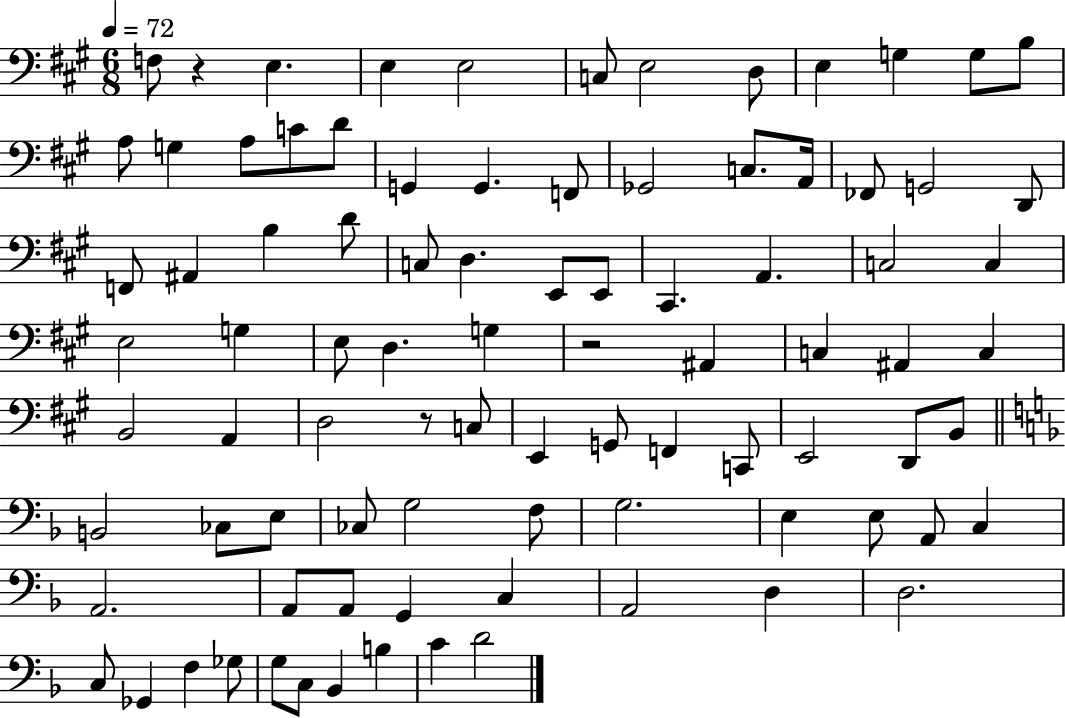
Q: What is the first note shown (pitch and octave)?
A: F3